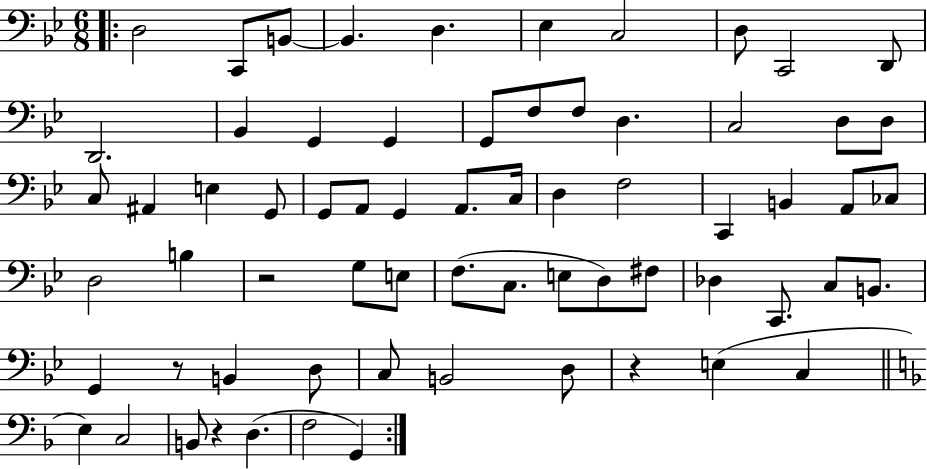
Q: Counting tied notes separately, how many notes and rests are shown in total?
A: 67